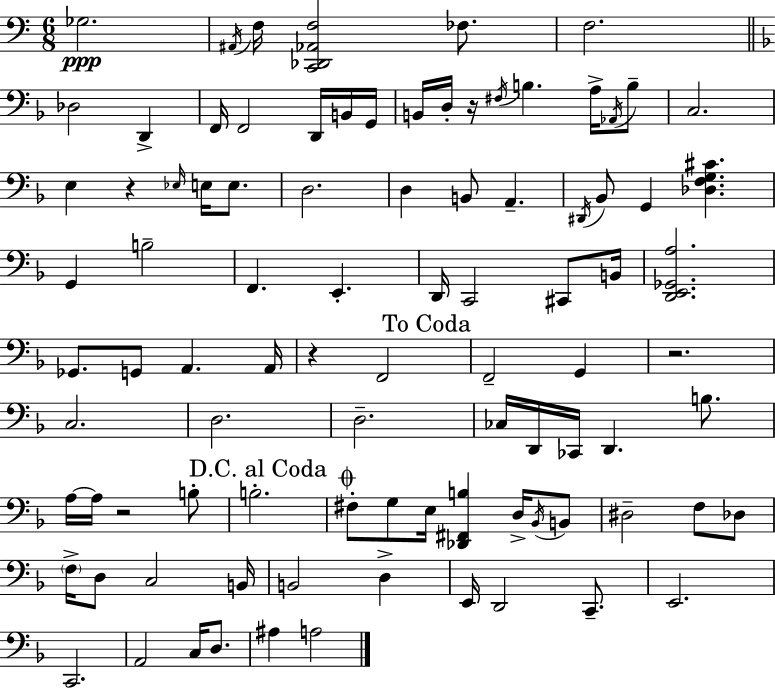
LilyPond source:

{
  \clef bass
  \numericTimeSignature
  \time 6/8
  \key c \major
  ges2.\ppp | \acciaccatura { ais,16 } f16 <c, des, aes, f>2 fes8. | f2. | \bar "||" \break \key d \minor des2 d,4-> | f,16 f,2 d,16 b,16 g,16 | b,16 d16-. r16 \acciaccatura { fis16 } b4. a16-> \acciaccatura { aes,16 } b8-- | c2. | \break e4 r4 \grace { ees16 } e16 e8. | d2. | d4 b,8 a,4.-- | \acciaccatura { dis,16 } bes,8 g,4 <des f g cis'>4. | \break g,4 b2-- | f,4. e,4.-. | d,16 c,2 cis,8 b,16 | <d, e, ges, a>2. | \break ges,8. g,8 a,4. a,16 | r4 f,2 | \once \override Score.RehearsalMark.break-visibility = #begin-of-line-invisible \once \override Score.RehearsalMark.self-alignment-X = #RIGHT \mark "To Coda" f,2-- g,4 | r2. | \break c2. | d2. | d2.-- | ces16 d,16 ces,16 d,4. b8. | \break a16~ a16 r2 b8-. | b2.-. | \once \override Score.RehearsalMark.break-visibility = #begin-of-line-invisible \once \override Score.RehearsalMark.self-alignment-X = #RIGHT \mark "D.C. al Coda" <>^\markup { \musicglyph "scripts.coda" } fis8-. g8 e16 <des, fis, b>4 d16-> \acciaccatura { bes,16 } b,8 | dis2-- f8 des8 | \break \parenthesize f16-> d8 c2 b,16 | b,2 d4-> | e,16 d,2 c,8.-- | e,2. | \break c,2. | a,2 c16 d8. | ais4 a2 | \bar "|."
}